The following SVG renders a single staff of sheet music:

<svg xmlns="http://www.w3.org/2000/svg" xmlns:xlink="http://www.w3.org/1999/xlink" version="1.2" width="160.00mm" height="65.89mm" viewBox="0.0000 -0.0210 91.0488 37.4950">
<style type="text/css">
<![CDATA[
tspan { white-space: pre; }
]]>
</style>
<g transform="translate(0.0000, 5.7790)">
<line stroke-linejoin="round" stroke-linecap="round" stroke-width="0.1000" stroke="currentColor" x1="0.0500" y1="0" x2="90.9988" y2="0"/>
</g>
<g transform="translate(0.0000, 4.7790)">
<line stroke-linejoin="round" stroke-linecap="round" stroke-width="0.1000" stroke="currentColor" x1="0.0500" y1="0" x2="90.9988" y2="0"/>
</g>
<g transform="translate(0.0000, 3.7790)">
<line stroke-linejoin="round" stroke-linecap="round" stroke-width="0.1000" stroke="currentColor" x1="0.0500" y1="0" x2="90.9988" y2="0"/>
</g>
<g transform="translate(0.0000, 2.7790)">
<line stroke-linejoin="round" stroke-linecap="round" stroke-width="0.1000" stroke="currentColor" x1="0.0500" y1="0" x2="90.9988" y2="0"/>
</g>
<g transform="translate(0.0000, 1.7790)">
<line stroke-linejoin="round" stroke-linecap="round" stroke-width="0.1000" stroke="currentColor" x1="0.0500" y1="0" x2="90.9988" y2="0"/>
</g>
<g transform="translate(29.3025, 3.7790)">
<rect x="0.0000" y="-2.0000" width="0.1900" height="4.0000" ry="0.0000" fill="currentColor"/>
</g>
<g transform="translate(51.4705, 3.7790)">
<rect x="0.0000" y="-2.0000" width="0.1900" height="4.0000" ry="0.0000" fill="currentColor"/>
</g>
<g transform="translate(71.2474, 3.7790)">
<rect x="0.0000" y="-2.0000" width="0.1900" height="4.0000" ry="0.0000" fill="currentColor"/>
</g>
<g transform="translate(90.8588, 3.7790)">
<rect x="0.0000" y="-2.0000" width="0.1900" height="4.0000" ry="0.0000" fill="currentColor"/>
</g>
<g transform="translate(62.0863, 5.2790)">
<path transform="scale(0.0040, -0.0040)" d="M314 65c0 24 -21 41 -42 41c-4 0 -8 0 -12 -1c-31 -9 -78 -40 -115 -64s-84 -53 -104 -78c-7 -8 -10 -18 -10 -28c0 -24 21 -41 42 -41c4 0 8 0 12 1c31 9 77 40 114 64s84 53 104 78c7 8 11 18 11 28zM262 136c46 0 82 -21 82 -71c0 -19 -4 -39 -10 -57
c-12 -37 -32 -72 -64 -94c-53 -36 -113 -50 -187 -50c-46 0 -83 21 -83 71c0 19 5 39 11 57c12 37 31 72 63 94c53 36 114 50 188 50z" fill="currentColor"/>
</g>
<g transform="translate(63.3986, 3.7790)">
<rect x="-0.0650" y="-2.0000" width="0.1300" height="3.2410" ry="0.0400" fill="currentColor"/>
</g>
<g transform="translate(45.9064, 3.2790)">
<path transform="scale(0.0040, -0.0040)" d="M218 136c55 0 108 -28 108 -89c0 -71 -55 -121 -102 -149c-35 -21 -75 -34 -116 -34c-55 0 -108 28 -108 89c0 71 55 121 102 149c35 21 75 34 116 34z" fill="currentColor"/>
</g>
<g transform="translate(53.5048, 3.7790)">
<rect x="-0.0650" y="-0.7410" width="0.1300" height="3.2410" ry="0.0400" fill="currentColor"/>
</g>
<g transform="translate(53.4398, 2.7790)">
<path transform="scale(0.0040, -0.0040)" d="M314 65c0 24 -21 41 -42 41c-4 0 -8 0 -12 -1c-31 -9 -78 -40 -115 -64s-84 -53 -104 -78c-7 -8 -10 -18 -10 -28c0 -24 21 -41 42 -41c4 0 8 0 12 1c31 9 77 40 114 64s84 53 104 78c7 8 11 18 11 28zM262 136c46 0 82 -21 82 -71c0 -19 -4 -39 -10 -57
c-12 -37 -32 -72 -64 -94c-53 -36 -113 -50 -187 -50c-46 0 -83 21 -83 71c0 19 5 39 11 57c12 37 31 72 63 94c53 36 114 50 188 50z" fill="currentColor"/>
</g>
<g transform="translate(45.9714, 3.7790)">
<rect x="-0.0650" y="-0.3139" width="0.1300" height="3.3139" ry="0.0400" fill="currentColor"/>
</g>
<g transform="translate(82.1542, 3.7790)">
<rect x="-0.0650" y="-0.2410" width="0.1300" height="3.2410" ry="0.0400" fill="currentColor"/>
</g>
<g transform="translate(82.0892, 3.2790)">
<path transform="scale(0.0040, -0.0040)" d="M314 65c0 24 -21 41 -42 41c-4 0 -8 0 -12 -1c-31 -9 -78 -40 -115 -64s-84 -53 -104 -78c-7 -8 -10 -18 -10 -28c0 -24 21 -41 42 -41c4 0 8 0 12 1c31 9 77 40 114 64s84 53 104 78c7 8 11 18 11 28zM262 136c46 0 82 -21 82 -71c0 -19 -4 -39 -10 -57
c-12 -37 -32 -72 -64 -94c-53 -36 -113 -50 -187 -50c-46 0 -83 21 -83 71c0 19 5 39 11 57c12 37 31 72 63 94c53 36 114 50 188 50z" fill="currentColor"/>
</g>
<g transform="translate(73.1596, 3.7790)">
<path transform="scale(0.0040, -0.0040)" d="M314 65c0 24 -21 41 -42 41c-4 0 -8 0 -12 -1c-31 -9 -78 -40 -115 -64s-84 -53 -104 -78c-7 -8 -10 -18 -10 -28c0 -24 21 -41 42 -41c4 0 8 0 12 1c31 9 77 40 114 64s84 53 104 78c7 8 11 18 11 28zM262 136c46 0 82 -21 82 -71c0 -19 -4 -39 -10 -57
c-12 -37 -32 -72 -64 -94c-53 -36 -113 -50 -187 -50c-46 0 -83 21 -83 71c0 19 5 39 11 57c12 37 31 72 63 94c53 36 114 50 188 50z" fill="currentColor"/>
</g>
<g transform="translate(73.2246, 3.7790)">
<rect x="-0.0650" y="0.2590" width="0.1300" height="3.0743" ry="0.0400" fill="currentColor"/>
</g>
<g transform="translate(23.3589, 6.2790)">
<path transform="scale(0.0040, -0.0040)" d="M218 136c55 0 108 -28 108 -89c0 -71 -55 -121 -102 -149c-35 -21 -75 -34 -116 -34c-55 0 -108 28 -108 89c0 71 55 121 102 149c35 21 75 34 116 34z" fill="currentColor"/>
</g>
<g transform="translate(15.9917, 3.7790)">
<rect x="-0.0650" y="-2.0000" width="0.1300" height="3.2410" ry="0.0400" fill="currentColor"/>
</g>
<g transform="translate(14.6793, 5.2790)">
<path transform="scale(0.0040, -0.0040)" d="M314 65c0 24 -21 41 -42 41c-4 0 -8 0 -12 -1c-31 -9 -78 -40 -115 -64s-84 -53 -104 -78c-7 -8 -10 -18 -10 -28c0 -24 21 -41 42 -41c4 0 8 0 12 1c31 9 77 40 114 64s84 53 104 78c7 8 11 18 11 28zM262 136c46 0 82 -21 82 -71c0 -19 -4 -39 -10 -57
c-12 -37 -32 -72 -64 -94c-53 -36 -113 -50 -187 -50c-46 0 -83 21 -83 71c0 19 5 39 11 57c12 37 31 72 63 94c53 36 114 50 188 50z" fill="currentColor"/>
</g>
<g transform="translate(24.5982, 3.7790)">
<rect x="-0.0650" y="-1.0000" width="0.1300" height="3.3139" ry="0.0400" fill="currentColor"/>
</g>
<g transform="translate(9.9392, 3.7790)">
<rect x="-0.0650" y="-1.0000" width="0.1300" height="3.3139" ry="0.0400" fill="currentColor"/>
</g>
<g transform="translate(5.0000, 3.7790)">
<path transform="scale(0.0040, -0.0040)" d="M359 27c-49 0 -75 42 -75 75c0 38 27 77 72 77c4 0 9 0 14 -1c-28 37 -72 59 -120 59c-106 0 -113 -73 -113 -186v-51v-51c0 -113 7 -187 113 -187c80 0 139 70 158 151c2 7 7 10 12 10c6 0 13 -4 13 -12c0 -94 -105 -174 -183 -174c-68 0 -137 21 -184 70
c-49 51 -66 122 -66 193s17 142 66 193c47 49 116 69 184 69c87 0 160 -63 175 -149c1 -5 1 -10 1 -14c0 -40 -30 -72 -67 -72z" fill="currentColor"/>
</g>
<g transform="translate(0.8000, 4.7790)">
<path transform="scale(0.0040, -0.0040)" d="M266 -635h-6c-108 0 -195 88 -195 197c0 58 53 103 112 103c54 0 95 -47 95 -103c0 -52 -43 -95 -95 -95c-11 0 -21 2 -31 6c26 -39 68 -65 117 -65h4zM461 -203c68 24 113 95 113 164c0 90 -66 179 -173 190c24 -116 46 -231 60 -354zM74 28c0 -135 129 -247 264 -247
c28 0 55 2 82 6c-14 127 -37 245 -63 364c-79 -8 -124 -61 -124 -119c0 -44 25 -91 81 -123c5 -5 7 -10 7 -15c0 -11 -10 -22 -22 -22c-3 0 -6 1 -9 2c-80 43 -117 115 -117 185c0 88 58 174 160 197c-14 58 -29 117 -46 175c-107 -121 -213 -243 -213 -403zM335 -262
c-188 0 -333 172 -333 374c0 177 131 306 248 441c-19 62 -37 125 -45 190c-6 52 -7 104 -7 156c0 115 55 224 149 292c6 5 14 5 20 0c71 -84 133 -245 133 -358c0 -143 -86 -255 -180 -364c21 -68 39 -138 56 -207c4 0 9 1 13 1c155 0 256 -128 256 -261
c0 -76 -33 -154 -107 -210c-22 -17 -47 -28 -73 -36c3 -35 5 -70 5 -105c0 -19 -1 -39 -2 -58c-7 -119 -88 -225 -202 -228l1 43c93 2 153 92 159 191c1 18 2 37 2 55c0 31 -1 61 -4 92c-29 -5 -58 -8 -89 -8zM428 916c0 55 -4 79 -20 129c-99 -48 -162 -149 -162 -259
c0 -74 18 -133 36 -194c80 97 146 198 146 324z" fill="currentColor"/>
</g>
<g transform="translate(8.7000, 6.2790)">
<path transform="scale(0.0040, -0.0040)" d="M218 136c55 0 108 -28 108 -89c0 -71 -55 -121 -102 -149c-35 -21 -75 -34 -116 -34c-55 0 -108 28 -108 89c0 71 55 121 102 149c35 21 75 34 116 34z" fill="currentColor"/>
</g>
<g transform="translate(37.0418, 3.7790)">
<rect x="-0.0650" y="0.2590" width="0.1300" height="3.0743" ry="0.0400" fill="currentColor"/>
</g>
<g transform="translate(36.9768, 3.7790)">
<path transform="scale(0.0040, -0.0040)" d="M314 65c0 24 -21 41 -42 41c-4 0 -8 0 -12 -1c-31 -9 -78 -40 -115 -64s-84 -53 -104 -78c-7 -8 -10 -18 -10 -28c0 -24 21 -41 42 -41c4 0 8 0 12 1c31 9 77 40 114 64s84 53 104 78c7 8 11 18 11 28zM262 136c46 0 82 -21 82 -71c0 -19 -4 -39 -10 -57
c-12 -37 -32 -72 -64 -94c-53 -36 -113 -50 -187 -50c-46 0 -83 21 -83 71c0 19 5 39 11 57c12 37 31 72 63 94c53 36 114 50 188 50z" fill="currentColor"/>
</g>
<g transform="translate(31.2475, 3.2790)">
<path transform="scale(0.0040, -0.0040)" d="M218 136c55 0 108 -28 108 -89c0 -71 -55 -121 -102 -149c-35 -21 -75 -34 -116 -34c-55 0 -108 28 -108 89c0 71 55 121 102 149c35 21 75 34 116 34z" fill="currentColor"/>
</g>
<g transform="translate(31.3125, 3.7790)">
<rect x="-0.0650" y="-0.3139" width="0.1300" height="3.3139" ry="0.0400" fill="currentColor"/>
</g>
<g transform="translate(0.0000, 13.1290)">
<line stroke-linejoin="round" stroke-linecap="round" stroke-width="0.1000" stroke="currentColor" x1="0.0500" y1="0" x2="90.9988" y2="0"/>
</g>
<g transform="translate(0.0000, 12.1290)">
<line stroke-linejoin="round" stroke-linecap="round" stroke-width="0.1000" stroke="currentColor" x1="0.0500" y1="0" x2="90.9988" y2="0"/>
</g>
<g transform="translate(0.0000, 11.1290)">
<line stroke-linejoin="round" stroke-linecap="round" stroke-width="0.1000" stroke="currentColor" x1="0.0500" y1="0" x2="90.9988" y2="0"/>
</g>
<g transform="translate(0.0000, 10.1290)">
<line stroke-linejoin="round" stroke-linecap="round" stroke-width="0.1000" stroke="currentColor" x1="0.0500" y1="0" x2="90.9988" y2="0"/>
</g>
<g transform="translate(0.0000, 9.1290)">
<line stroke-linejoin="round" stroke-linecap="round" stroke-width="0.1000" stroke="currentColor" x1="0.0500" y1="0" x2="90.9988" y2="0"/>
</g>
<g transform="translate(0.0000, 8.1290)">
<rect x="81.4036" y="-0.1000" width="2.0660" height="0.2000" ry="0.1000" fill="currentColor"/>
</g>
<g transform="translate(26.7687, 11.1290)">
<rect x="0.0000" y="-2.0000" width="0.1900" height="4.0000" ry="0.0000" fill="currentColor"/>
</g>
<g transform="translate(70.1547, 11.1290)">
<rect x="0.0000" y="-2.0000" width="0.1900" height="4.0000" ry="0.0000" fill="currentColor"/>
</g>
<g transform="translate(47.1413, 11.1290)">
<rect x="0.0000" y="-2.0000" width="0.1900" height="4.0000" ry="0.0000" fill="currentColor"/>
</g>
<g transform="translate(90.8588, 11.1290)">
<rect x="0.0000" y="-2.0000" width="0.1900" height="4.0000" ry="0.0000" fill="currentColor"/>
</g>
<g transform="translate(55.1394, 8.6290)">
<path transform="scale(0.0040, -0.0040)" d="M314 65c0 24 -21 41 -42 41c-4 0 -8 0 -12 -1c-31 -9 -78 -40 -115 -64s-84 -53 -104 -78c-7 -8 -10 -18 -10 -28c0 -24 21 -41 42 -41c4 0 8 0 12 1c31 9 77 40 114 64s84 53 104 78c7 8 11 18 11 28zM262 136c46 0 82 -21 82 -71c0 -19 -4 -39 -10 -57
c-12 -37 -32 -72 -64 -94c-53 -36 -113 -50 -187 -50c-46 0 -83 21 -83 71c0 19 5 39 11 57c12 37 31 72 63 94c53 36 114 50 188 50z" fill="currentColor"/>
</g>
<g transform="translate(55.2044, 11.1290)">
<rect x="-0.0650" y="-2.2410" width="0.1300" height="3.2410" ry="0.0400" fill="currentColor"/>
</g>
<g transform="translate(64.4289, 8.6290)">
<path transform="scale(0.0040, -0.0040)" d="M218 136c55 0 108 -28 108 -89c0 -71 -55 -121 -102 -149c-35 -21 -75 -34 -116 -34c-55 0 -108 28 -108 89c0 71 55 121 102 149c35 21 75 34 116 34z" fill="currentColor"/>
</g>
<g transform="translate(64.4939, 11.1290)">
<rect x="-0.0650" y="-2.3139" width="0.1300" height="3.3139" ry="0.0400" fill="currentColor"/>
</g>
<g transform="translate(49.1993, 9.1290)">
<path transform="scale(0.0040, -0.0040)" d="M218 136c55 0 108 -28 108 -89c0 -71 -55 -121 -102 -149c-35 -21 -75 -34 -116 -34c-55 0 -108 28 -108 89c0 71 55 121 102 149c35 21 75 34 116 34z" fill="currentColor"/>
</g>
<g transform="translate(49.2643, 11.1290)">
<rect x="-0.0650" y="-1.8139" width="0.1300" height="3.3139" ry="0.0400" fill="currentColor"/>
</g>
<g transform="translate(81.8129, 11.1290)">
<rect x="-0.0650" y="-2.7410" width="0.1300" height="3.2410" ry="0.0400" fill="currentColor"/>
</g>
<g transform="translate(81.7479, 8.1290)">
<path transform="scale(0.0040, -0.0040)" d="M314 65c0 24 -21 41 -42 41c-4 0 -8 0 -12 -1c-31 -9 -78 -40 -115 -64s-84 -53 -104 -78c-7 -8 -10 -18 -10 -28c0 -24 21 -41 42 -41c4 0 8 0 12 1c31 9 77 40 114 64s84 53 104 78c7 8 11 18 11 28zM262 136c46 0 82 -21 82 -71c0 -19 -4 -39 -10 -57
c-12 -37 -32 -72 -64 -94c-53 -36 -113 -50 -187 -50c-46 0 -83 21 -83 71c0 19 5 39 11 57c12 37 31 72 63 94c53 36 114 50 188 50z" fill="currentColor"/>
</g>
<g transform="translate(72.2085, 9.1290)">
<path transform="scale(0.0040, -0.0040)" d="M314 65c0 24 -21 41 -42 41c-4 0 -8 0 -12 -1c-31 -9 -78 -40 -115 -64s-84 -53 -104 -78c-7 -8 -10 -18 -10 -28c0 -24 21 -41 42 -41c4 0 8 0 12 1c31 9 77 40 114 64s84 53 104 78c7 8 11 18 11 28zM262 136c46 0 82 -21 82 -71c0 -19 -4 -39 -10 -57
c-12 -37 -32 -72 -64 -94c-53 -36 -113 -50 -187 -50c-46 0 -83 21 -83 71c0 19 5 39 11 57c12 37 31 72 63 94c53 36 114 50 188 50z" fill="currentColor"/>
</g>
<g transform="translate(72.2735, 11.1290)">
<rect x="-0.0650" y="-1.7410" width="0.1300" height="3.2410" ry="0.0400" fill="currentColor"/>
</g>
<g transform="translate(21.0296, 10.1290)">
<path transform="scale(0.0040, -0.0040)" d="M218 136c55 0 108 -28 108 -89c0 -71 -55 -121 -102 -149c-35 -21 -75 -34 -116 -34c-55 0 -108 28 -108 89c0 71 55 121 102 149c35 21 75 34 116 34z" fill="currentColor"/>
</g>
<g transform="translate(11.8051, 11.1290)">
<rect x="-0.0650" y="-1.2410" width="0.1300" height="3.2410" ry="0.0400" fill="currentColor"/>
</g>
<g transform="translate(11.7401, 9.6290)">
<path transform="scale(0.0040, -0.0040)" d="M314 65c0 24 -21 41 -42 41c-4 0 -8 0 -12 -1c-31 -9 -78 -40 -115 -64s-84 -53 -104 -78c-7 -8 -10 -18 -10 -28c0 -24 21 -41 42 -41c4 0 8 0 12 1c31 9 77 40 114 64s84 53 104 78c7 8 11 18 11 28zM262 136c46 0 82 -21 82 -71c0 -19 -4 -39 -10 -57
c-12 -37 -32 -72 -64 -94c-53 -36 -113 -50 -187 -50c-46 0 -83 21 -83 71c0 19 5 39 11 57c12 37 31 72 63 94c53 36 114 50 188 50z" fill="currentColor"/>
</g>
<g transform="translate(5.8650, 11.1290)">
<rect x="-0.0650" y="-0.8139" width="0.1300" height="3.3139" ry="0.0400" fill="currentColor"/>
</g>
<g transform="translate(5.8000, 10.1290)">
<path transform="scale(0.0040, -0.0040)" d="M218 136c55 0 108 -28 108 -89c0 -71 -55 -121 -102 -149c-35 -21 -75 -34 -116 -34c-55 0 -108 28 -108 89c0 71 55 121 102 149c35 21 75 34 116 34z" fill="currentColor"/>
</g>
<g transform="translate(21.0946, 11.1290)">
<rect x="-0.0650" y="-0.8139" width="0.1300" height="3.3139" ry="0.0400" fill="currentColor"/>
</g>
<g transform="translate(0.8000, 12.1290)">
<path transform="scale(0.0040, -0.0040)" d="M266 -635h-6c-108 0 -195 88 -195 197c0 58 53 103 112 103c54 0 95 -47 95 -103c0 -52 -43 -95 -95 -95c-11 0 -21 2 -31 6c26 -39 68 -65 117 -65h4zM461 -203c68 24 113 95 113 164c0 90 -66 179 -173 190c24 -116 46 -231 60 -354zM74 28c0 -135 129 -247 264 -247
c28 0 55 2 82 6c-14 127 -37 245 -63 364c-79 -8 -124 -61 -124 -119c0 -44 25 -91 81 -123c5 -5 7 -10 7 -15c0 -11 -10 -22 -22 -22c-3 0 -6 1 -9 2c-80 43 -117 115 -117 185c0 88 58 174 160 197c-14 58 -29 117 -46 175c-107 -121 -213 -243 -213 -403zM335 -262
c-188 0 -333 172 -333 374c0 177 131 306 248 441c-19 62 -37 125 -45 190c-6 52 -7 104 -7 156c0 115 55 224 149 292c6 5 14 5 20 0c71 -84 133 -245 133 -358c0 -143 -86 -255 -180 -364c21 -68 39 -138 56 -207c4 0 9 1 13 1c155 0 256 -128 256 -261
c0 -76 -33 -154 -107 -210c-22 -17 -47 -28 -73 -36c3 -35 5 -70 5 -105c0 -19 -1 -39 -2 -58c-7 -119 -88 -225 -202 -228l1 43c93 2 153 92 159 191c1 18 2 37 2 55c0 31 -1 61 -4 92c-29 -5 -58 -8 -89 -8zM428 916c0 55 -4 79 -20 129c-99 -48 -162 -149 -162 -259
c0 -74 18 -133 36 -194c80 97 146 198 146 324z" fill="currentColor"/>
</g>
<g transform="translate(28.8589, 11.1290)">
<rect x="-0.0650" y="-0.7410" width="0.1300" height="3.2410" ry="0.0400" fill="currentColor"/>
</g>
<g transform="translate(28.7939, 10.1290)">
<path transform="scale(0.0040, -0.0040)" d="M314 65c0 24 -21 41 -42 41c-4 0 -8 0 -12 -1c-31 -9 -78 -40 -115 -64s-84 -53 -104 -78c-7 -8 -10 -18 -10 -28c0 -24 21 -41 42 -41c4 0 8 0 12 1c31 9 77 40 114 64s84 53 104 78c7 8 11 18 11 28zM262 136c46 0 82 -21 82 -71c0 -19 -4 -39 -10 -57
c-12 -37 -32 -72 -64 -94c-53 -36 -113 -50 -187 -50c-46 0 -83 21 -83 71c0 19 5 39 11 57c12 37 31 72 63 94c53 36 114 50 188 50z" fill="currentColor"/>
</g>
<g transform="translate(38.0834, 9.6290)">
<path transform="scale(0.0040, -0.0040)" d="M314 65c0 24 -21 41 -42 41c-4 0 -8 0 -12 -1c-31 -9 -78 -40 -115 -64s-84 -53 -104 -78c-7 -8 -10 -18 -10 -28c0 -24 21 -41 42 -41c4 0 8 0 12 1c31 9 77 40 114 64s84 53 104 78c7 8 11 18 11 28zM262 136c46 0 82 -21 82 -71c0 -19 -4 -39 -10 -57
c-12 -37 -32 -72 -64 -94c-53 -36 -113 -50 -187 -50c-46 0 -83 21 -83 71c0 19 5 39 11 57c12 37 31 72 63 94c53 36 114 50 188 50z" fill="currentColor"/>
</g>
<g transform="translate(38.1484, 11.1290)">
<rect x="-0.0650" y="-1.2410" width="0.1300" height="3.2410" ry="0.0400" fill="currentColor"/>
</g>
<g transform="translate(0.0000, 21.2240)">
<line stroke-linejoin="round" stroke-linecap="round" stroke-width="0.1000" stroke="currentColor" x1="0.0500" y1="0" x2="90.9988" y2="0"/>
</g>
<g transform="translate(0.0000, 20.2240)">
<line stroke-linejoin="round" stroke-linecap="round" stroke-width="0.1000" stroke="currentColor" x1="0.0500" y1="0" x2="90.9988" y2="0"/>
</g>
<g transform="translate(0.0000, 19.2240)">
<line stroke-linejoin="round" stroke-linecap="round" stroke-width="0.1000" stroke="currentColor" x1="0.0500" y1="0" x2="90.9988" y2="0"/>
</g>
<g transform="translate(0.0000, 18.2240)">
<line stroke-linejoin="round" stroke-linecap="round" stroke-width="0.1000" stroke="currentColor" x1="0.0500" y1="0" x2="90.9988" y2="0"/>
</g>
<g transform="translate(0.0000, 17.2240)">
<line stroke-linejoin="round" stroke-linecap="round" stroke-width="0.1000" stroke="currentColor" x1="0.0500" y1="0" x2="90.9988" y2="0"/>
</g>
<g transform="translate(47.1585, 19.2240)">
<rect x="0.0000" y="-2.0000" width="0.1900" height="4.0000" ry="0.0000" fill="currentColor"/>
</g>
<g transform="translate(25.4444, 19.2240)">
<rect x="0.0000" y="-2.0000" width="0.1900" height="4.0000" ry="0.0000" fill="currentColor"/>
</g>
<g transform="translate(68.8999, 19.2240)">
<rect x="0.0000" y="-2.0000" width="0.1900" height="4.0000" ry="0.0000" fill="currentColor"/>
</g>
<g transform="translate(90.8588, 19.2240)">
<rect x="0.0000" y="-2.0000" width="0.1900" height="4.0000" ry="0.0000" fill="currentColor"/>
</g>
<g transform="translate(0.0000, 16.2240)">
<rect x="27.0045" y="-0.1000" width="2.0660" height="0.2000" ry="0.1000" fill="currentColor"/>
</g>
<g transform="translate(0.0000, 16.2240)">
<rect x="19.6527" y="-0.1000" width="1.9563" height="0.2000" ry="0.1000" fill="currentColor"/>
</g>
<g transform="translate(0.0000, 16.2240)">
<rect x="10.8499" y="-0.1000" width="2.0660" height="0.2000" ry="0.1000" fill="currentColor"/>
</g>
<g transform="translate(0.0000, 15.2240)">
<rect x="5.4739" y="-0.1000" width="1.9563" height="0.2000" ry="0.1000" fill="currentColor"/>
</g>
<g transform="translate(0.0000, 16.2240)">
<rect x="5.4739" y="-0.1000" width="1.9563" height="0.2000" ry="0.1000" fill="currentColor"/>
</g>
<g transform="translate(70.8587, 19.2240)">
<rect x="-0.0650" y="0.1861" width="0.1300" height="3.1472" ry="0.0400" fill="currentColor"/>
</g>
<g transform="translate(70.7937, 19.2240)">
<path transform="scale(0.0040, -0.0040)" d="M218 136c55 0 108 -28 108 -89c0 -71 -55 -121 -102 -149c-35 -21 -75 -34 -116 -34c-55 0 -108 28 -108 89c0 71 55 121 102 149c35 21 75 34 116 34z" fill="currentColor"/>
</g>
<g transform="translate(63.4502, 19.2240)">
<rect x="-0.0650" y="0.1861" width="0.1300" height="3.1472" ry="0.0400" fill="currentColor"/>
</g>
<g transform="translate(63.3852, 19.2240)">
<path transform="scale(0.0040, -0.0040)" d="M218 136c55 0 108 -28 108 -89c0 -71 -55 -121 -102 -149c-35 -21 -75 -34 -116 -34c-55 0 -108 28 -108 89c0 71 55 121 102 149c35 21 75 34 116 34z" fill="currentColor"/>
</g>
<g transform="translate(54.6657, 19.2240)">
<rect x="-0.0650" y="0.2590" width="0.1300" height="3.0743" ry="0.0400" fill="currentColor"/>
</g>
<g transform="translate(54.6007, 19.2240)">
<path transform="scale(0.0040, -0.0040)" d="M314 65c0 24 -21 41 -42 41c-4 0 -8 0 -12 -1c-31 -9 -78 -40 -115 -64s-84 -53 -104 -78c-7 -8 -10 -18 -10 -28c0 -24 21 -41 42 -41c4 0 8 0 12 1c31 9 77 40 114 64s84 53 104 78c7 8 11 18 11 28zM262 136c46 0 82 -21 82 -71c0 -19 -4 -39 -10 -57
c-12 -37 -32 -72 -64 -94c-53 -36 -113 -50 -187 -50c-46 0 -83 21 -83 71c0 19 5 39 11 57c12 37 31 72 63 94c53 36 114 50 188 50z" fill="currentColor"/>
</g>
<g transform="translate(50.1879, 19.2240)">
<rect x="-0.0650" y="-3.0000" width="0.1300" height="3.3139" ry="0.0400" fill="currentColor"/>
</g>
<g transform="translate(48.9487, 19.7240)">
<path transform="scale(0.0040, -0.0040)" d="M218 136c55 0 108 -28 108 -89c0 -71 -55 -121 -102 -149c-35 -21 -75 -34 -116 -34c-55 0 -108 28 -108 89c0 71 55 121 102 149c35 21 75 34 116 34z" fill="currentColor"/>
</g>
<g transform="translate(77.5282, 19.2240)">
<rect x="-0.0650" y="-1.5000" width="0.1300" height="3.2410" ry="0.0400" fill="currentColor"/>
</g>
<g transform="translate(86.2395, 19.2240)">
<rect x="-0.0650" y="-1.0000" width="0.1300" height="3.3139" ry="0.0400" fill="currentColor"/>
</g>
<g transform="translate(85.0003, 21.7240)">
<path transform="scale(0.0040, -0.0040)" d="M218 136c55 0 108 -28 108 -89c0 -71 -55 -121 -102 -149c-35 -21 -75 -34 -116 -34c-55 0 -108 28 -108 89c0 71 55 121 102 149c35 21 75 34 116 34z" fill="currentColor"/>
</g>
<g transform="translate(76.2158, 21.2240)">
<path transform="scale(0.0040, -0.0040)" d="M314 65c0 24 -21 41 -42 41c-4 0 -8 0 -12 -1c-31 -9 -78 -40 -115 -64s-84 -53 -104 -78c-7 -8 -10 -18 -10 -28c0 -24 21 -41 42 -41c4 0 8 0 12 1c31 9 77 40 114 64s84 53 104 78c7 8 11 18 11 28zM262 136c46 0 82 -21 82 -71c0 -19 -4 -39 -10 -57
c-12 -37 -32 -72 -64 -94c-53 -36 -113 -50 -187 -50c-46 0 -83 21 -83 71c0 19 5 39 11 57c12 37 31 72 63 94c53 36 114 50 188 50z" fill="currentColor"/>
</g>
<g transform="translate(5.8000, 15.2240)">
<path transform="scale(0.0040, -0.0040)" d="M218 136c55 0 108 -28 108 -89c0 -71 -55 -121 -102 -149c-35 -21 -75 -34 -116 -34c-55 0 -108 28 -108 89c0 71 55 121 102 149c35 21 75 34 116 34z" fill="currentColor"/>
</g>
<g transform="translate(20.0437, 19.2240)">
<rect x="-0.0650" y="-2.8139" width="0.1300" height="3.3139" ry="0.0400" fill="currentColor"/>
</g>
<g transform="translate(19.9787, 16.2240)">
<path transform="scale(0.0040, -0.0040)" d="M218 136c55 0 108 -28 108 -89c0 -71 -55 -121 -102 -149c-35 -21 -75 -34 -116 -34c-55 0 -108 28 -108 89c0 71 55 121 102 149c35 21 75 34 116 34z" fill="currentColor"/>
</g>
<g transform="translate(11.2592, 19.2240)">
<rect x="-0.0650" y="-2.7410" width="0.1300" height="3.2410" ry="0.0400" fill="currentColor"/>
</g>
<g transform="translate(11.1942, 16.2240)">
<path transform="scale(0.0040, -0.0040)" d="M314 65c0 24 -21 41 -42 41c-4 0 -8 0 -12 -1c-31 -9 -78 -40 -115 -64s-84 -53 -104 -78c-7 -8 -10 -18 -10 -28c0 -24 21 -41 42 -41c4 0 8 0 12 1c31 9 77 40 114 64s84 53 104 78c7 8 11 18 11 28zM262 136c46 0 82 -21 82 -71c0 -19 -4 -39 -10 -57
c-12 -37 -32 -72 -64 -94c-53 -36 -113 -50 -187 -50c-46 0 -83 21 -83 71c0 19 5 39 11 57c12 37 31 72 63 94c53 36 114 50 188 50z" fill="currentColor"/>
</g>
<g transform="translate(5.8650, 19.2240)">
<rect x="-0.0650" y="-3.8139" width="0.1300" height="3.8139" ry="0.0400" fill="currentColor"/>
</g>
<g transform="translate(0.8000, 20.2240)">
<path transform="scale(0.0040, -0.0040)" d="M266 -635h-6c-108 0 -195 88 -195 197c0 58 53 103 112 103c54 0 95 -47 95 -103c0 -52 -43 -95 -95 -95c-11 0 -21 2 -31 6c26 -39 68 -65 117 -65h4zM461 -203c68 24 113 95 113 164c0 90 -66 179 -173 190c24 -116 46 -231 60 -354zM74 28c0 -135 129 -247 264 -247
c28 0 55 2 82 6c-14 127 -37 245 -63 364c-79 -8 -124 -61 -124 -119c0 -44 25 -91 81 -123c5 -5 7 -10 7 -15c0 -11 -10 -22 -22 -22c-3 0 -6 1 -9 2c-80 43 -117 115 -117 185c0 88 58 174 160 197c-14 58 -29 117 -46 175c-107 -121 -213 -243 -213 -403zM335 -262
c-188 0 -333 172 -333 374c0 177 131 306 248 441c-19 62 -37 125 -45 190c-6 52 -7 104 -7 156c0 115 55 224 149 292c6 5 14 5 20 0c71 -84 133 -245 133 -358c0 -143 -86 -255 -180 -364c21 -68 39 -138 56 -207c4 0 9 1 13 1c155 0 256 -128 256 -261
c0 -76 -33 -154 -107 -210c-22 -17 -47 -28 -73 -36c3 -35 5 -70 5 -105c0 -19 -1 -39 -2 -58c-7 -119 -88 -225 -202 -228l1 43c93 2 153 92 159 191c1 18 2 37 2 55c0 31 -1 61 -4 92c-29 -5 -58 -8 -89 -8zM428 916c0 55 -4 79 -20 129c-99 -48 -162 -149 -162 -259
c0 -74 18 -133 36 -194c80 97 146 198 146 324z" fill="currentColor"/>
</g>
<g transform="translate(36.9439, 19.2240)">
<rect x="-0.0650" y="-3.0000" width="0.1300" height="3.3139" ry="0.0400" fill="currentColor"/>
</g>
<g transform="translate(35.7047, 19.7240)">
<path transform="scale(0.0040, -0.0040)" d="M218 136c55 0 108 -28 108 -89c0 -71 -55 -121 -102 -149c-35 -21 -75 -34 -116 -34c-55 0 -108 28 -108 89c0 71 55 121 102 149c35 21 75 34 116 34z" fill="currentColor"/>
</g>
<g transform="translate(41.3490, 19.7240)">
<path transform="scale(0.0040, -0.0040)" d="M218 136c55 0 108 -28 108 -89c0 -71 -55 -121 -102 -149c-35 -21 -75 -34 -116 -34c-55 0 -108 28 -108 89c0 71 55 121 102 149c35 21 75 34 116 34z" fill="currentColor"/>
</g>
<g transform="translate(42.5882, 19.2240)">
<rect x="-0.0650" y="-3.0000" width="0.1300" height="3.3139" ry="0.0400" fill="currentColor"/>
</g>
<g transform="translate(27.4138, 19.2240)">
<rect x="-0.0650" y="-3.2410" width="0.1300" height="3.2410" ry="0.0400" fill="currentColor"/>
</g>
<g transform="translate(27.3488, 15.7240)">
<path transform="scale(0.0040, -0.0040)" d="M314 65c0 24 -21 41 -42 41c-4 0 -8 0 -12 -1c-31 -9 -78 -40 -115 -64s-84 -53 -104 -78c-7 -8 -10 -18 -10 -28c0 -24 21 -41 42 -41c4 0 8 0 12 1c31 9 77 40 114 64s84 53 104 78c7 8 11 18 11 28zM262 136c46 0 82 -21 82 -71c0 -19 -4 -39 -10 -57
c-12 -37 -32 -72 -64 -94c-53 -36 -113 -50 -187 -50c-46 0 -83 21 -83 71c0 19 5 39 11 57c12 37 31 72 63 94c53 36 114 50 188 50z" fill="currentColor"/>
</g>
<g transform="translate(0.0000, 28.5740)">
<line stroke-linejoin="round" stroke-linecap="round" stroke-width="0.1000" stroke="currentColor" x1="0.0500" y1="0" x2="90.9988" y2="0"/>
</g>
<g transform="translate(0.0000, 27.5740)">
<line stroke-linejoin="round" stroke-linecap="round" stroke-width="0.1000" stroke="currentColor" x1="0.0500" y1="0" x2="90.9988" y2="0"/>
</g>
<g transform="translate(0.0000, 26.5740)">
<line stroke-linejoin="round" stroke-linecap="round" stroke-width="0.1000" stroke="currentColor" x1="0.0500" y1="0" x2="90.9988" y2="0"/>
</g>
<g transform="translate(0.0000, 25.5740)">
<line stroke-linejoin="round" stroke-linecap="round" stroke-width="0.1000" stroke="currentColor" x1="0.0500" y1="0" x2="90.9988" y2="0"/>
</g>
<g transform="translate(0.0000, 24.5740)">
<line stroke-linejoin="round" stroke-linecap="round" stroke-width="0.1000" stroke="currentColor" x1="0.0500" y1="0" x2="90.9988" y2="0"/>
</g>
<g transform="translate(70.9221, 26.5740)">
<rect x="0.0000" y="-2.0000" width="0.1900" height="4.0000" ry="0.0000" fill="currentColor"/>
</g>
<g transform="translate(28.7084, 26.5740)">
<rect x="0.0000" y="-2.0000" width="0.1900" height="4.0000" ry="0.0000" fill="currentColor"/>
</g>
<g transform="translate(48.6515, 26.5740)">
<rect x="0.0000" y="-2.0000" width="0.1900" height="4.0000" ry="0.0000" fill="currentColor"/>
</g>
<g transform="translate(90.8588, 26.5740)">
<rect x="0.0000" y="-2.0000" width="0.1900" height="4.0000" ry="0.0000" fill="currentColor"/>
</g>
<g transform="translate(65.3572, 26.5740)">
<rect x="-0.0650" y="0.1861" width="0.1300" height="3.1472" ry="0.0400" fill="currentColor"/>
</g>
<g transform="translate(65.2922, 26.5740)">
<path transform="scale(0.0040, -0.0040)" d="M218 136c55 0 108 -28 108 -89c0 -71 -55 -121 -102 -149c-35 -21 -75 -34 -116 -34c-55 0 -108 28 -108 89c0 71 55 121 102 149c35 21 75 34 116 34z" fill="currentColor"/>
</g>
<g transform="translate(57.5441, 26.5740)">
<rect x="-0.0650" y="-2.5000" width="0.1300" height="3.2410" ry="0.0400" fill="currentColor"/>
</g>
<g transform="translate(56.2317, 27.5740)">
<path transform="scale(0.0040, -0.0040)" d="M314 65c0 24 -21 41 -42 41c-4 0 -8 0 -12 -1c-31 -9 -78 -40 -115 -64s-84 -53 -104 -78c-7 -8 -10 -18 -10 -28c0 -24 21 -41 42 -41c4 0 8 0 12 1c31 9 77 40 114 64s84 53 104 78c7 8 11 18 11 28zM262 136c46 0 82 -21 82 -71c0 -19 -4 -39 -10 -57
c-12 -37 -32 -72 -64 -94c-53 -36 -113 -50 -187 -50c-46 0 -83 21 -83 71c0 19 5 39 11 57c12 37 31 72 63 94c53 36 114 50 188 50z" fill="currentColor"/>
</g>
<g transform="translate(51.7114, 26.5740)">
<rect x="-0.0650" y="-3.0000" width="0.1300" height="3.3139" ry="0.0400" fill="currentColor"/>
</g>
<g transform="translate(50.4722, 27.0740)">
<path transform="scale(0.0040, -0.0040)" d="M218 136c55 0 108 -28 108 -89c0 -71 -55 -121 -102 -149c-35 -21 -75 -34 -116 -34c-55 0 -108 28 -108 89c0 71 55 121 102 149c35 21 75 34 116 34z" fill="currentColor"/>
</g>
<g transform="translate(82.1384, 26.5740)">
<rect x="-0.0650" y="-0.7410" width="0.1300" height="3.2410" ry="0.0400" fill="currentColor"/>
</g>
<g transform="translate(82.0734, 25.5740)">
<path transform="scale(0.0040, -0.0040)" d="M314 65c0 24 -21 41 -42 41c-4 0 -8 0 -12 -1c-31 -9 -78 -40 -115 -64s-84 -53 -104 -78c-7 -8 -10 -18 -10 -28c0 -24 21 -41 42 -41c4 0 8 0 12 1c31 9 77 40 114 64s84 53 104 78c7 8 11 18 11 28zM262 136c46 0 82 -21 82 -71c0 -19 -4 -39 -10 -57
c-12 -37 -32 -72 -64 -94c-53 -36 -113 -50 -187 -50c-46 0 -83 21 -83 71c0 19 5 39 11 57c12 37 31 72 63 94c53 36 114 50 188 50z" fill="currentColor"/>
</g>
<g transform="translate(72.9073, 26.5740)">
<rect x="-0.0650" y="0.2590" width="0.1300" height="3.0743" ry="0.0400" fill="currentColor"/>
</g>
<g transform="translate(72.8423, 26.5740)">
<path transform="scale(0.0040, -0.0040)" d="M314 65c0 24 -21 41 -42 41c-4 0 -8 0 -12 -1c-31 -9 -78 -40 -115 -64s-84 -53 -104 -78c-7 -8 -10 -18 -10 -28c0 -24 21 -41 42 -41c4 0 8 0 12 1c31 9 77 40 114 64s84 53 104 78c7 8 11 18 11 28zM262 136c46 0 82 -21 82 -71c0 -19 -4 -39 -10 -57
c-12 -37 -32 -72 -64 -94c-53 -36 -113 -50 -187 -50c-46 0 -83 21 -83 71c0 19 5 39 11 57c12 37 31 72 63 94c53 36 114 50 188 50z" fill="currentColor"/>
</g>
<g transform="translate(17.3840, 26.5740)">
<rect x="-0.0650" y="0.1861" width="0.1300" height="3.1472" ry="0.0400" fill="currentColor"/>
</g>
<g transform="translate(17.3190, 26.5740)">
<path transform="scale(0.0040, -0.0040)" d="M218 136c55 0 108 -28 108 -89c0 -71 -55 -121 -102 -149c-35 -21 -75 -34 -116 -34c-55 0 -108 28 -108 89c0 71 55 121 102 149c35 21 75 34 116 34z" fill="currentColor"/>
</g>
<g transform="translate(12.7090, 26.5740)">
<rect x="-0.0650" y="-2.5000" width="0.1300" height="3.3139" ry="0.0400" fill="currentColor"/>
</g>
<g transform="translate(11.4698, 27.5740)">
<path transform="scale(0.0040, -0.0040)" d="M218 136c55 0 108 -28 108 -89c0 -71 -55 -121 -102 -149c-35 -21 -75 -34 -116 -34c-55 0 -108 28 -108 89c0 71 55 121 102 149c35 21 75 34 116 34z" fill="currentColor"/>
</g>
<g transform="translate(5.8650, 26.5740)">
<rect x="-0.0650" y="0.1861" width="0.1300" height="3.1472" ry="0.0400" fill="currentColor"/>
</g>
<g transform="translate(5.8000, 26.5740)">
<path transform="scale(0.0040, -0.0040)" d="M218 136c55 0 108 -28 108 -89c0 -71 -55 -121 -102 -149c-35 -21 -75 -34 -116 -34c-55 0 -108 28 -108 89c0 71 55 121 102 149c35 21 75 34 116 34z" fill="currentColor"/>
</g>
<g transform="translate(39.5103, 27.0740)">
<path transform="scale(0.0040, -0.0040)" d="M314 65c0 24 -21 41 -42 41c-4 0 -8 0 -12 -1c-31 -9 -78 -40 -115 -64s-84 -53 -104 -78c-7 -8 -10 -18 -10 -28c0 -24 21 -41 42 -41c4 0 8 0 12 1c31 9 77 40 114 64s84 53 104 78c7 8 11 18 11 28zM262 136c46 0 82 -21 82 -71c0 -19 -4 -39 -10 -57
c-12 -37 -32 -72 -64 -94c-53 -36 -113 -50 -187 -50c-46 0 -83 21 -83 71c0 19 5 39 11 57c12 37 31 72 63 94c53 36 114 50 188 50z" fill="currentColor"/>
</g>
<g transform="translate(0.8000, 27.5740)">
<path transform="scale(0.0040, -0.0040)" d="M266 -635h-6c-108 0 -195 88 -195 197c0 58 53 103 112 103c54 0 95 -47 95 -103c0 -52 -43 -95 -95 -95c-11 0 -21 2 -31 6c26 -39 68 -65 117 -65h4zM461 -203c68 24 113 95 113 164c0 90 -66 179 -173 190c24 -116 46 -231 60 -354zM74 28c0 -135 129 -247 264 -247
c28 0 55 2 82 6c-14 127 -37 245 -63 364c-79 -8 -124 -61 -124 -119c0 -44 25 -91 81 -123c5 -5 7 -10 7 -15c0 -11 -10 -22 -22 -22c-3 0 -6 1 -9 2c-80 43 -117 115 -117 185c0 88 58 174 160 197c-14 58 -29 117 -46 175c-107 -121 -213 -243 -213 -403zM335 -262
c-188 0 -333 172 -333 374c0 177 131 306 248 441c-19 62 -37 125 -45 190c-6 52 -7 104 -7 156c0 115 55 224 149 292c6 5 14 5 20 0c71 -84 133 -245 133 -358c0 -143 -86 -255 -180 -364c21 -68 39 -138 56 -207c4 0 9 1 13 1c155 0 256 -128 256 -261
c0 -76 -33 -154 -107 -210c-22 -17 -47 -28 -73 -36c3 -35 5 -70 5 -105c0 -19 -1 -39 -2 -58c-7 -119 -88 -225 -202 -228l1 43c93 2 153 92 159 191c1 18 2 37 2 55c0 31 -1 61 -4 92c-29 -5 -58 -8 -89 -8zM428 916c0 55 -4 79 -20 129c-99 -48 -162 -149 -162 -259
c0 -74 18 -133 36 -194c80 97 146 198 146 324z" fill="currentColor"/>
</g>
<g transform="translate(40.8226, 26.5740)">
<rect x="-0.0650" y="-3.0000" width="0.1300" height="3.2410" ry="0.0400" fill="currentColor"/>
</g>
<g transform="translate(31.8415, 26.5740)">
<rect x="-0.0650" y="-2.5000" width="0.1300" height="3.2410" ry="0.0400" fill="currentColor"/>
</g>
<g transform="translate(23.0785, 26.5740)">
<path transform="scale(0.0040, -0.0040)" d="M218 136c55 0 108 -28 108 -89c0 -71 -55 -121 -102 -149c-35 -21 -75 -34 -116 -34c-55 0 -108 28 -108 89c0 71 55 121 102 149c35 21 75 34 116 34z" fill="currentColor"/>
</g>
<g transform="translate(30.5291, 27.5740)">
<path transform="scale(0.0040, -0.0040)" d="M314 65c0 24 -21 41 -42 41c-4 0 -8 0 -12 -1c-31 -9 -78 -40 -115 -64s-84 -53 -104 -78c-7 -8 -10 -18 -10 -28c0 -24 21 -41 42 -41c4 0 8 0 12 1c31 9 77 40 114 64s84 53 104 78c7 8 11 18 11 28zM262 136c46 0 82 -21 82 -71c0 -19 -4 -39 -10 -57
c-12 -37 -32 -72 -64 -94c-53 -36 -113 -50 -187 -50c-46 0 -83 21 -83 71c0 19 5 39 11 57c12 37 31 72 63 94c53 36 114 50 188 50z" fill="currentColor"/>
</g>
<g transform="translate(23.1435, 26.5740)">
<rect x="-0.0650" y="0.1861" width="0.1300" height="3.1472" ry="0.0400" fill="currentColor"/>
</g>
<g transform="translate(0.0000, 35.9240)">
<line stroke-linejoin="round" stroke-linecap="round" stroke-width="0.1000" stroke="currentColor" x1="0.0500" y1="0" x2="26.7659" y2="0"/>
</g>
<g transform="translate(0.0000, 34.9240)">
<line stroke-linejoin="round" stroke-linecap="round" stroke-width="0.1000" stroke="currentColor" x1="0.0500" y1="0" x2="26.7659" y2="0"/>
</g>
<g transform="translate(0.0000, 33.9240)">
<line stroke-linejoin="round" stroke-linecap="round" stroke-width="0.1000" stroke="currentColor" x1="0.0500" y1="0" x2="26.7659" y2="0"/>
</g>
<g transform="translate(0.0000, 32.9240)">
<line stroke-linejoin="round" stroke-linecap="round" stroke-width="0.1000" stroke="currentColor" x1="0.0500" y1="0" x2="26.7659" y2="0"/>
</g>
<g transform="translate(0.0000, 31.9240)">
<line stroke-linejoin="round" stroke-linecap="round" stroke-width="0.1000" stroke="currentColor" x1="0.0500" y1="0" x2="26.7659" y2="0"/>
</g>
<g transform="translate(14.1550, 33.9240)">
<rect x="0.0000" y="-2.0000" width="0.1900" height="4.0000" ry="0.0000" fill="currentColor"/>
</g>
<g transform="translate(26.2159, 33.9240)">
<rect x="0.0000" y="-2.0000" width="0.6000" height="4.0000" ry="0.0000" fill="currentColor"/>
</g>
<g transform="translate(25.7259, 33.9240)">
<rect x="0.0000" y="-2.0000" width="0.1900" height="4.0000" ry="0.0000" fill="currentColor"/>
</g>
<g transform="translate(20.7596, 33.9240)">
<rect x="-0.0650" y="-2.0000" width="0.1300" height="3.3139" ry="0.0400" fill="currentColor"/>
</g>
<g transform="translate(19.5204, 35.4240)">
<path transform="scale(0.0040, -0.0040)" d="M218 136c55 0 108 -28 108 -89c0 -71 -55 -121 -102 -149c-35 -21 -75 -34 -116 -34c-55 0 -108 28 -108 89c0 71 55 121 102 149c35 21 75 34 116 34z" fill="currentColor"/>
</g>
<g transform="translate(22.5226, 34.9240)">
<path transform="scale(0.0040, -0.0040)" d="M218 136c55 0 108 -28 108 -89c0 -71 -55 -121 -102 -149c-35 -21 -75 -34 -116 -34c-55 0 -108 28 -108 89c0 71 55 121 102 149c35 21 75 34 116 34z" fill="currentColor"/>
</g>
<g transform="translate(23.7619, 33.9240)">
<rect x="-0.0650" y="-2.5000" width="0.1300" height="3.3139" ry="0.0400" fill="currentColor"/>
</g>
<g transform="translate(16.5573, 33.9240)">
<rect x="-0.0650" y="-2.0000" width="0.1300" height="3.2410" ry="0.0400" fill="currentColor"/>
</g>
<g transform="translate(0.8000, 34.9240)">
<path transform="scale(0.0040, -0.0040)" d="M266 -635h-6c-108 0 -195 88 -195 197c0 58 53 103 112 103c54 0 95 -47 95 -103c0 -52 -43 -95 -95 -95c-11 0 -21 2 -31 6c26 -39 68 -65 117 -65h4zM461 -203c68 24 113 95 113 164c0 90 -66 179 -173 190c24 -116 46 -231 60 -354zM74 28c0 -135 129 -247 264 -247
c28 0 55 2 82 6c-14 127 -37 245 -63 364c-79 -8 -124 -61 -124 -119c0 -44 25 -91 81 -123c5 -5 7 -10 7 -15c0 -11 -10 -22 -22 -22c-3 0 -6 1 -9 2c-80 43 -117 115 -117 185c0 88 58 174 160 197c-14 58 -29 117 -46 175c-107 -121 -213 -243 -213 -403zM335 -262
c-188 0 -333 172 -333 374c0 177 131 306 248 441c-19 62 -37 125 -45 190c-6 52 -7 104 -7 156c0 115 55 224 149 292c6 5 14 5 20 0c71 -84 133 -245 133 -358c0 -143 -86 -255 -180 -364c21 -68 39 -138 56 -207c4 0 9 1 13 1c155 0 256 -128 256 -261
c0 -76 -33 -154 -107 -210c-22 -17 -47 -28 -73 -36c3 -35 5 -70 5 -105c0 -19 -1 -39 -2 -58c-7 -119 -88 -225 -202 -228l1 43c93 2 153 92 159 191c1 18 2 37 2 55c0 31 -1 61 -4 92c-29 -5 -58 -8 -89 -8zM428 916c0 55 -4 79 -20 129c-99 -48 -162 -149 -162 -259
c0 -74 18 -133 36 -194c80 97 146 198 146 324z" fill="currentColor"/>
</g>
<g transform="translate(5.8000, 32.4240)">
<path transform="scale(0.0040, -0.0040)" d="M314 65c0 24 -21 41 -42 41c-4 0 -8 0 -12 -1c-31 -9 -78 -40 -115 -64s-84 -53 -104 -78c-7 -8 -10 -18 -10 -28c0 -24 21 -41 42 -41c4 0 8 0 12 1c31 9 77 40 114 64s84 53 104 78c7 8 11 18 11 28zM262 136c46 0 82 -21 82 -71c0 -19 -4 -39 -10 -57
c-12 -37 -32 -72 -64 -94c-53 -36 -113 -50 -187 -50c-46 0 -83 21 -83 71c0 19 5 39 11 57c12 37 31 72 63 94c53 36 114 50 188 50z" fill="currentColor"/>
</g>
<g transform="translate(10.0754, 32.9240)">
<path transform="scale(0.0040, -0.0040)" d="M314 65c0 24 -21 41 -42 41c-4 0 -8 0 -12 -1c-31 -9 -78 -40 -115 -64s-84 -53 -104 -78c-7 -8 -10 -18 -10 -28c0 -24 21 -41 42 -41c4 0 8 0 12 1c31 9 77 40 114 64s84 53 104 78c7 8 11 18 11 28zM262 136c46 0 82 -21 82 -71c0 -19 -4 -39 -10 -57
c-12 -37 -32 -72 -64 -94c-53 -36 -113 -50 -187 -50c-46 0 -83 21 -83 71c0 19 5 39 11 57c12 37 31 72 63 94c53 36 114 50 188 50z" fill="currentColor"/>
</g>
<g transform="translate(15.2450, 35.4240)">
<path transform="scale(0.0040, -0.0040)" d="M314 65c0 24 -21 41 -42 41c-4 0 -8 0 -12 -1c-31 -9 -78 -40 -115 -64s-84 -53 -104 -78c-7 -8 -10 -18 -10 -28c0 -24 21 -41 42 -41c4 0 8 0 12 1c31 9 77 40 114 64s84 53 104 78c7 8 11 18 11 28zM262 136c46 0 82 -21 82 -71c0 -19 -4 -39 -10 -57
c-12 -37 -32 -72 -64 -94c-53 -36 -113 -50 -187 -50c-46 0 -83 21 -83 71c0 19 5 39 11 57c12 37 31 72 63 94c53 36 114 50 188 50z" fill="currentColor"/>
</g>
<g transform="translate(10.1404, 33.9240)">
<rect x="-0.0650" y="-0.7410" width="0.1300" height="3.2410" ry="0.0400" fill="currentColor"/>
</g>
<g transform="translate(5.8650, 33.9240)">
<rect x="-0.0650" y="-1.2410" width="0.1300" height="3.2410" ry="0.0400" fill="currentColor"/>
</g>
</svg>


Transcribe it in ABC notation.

X:1
T:
M:C
L:1/8
K:C
D2 F4 D2 | c2 B4 c2 | d4 F4 | B4 c4 |
d2 e4 d2 | d4 e4 | f2 g4 g2 | f4 a4 |
c'2 a4 a2 | b4 A2 A2 | A2 B4 B2 | B2 E4 D2 |
B2 G2 B2 B2 | G4 A4 | A2 G4 B2 | B4 d4 |
e4 d4 | F4 F2 G2 |]